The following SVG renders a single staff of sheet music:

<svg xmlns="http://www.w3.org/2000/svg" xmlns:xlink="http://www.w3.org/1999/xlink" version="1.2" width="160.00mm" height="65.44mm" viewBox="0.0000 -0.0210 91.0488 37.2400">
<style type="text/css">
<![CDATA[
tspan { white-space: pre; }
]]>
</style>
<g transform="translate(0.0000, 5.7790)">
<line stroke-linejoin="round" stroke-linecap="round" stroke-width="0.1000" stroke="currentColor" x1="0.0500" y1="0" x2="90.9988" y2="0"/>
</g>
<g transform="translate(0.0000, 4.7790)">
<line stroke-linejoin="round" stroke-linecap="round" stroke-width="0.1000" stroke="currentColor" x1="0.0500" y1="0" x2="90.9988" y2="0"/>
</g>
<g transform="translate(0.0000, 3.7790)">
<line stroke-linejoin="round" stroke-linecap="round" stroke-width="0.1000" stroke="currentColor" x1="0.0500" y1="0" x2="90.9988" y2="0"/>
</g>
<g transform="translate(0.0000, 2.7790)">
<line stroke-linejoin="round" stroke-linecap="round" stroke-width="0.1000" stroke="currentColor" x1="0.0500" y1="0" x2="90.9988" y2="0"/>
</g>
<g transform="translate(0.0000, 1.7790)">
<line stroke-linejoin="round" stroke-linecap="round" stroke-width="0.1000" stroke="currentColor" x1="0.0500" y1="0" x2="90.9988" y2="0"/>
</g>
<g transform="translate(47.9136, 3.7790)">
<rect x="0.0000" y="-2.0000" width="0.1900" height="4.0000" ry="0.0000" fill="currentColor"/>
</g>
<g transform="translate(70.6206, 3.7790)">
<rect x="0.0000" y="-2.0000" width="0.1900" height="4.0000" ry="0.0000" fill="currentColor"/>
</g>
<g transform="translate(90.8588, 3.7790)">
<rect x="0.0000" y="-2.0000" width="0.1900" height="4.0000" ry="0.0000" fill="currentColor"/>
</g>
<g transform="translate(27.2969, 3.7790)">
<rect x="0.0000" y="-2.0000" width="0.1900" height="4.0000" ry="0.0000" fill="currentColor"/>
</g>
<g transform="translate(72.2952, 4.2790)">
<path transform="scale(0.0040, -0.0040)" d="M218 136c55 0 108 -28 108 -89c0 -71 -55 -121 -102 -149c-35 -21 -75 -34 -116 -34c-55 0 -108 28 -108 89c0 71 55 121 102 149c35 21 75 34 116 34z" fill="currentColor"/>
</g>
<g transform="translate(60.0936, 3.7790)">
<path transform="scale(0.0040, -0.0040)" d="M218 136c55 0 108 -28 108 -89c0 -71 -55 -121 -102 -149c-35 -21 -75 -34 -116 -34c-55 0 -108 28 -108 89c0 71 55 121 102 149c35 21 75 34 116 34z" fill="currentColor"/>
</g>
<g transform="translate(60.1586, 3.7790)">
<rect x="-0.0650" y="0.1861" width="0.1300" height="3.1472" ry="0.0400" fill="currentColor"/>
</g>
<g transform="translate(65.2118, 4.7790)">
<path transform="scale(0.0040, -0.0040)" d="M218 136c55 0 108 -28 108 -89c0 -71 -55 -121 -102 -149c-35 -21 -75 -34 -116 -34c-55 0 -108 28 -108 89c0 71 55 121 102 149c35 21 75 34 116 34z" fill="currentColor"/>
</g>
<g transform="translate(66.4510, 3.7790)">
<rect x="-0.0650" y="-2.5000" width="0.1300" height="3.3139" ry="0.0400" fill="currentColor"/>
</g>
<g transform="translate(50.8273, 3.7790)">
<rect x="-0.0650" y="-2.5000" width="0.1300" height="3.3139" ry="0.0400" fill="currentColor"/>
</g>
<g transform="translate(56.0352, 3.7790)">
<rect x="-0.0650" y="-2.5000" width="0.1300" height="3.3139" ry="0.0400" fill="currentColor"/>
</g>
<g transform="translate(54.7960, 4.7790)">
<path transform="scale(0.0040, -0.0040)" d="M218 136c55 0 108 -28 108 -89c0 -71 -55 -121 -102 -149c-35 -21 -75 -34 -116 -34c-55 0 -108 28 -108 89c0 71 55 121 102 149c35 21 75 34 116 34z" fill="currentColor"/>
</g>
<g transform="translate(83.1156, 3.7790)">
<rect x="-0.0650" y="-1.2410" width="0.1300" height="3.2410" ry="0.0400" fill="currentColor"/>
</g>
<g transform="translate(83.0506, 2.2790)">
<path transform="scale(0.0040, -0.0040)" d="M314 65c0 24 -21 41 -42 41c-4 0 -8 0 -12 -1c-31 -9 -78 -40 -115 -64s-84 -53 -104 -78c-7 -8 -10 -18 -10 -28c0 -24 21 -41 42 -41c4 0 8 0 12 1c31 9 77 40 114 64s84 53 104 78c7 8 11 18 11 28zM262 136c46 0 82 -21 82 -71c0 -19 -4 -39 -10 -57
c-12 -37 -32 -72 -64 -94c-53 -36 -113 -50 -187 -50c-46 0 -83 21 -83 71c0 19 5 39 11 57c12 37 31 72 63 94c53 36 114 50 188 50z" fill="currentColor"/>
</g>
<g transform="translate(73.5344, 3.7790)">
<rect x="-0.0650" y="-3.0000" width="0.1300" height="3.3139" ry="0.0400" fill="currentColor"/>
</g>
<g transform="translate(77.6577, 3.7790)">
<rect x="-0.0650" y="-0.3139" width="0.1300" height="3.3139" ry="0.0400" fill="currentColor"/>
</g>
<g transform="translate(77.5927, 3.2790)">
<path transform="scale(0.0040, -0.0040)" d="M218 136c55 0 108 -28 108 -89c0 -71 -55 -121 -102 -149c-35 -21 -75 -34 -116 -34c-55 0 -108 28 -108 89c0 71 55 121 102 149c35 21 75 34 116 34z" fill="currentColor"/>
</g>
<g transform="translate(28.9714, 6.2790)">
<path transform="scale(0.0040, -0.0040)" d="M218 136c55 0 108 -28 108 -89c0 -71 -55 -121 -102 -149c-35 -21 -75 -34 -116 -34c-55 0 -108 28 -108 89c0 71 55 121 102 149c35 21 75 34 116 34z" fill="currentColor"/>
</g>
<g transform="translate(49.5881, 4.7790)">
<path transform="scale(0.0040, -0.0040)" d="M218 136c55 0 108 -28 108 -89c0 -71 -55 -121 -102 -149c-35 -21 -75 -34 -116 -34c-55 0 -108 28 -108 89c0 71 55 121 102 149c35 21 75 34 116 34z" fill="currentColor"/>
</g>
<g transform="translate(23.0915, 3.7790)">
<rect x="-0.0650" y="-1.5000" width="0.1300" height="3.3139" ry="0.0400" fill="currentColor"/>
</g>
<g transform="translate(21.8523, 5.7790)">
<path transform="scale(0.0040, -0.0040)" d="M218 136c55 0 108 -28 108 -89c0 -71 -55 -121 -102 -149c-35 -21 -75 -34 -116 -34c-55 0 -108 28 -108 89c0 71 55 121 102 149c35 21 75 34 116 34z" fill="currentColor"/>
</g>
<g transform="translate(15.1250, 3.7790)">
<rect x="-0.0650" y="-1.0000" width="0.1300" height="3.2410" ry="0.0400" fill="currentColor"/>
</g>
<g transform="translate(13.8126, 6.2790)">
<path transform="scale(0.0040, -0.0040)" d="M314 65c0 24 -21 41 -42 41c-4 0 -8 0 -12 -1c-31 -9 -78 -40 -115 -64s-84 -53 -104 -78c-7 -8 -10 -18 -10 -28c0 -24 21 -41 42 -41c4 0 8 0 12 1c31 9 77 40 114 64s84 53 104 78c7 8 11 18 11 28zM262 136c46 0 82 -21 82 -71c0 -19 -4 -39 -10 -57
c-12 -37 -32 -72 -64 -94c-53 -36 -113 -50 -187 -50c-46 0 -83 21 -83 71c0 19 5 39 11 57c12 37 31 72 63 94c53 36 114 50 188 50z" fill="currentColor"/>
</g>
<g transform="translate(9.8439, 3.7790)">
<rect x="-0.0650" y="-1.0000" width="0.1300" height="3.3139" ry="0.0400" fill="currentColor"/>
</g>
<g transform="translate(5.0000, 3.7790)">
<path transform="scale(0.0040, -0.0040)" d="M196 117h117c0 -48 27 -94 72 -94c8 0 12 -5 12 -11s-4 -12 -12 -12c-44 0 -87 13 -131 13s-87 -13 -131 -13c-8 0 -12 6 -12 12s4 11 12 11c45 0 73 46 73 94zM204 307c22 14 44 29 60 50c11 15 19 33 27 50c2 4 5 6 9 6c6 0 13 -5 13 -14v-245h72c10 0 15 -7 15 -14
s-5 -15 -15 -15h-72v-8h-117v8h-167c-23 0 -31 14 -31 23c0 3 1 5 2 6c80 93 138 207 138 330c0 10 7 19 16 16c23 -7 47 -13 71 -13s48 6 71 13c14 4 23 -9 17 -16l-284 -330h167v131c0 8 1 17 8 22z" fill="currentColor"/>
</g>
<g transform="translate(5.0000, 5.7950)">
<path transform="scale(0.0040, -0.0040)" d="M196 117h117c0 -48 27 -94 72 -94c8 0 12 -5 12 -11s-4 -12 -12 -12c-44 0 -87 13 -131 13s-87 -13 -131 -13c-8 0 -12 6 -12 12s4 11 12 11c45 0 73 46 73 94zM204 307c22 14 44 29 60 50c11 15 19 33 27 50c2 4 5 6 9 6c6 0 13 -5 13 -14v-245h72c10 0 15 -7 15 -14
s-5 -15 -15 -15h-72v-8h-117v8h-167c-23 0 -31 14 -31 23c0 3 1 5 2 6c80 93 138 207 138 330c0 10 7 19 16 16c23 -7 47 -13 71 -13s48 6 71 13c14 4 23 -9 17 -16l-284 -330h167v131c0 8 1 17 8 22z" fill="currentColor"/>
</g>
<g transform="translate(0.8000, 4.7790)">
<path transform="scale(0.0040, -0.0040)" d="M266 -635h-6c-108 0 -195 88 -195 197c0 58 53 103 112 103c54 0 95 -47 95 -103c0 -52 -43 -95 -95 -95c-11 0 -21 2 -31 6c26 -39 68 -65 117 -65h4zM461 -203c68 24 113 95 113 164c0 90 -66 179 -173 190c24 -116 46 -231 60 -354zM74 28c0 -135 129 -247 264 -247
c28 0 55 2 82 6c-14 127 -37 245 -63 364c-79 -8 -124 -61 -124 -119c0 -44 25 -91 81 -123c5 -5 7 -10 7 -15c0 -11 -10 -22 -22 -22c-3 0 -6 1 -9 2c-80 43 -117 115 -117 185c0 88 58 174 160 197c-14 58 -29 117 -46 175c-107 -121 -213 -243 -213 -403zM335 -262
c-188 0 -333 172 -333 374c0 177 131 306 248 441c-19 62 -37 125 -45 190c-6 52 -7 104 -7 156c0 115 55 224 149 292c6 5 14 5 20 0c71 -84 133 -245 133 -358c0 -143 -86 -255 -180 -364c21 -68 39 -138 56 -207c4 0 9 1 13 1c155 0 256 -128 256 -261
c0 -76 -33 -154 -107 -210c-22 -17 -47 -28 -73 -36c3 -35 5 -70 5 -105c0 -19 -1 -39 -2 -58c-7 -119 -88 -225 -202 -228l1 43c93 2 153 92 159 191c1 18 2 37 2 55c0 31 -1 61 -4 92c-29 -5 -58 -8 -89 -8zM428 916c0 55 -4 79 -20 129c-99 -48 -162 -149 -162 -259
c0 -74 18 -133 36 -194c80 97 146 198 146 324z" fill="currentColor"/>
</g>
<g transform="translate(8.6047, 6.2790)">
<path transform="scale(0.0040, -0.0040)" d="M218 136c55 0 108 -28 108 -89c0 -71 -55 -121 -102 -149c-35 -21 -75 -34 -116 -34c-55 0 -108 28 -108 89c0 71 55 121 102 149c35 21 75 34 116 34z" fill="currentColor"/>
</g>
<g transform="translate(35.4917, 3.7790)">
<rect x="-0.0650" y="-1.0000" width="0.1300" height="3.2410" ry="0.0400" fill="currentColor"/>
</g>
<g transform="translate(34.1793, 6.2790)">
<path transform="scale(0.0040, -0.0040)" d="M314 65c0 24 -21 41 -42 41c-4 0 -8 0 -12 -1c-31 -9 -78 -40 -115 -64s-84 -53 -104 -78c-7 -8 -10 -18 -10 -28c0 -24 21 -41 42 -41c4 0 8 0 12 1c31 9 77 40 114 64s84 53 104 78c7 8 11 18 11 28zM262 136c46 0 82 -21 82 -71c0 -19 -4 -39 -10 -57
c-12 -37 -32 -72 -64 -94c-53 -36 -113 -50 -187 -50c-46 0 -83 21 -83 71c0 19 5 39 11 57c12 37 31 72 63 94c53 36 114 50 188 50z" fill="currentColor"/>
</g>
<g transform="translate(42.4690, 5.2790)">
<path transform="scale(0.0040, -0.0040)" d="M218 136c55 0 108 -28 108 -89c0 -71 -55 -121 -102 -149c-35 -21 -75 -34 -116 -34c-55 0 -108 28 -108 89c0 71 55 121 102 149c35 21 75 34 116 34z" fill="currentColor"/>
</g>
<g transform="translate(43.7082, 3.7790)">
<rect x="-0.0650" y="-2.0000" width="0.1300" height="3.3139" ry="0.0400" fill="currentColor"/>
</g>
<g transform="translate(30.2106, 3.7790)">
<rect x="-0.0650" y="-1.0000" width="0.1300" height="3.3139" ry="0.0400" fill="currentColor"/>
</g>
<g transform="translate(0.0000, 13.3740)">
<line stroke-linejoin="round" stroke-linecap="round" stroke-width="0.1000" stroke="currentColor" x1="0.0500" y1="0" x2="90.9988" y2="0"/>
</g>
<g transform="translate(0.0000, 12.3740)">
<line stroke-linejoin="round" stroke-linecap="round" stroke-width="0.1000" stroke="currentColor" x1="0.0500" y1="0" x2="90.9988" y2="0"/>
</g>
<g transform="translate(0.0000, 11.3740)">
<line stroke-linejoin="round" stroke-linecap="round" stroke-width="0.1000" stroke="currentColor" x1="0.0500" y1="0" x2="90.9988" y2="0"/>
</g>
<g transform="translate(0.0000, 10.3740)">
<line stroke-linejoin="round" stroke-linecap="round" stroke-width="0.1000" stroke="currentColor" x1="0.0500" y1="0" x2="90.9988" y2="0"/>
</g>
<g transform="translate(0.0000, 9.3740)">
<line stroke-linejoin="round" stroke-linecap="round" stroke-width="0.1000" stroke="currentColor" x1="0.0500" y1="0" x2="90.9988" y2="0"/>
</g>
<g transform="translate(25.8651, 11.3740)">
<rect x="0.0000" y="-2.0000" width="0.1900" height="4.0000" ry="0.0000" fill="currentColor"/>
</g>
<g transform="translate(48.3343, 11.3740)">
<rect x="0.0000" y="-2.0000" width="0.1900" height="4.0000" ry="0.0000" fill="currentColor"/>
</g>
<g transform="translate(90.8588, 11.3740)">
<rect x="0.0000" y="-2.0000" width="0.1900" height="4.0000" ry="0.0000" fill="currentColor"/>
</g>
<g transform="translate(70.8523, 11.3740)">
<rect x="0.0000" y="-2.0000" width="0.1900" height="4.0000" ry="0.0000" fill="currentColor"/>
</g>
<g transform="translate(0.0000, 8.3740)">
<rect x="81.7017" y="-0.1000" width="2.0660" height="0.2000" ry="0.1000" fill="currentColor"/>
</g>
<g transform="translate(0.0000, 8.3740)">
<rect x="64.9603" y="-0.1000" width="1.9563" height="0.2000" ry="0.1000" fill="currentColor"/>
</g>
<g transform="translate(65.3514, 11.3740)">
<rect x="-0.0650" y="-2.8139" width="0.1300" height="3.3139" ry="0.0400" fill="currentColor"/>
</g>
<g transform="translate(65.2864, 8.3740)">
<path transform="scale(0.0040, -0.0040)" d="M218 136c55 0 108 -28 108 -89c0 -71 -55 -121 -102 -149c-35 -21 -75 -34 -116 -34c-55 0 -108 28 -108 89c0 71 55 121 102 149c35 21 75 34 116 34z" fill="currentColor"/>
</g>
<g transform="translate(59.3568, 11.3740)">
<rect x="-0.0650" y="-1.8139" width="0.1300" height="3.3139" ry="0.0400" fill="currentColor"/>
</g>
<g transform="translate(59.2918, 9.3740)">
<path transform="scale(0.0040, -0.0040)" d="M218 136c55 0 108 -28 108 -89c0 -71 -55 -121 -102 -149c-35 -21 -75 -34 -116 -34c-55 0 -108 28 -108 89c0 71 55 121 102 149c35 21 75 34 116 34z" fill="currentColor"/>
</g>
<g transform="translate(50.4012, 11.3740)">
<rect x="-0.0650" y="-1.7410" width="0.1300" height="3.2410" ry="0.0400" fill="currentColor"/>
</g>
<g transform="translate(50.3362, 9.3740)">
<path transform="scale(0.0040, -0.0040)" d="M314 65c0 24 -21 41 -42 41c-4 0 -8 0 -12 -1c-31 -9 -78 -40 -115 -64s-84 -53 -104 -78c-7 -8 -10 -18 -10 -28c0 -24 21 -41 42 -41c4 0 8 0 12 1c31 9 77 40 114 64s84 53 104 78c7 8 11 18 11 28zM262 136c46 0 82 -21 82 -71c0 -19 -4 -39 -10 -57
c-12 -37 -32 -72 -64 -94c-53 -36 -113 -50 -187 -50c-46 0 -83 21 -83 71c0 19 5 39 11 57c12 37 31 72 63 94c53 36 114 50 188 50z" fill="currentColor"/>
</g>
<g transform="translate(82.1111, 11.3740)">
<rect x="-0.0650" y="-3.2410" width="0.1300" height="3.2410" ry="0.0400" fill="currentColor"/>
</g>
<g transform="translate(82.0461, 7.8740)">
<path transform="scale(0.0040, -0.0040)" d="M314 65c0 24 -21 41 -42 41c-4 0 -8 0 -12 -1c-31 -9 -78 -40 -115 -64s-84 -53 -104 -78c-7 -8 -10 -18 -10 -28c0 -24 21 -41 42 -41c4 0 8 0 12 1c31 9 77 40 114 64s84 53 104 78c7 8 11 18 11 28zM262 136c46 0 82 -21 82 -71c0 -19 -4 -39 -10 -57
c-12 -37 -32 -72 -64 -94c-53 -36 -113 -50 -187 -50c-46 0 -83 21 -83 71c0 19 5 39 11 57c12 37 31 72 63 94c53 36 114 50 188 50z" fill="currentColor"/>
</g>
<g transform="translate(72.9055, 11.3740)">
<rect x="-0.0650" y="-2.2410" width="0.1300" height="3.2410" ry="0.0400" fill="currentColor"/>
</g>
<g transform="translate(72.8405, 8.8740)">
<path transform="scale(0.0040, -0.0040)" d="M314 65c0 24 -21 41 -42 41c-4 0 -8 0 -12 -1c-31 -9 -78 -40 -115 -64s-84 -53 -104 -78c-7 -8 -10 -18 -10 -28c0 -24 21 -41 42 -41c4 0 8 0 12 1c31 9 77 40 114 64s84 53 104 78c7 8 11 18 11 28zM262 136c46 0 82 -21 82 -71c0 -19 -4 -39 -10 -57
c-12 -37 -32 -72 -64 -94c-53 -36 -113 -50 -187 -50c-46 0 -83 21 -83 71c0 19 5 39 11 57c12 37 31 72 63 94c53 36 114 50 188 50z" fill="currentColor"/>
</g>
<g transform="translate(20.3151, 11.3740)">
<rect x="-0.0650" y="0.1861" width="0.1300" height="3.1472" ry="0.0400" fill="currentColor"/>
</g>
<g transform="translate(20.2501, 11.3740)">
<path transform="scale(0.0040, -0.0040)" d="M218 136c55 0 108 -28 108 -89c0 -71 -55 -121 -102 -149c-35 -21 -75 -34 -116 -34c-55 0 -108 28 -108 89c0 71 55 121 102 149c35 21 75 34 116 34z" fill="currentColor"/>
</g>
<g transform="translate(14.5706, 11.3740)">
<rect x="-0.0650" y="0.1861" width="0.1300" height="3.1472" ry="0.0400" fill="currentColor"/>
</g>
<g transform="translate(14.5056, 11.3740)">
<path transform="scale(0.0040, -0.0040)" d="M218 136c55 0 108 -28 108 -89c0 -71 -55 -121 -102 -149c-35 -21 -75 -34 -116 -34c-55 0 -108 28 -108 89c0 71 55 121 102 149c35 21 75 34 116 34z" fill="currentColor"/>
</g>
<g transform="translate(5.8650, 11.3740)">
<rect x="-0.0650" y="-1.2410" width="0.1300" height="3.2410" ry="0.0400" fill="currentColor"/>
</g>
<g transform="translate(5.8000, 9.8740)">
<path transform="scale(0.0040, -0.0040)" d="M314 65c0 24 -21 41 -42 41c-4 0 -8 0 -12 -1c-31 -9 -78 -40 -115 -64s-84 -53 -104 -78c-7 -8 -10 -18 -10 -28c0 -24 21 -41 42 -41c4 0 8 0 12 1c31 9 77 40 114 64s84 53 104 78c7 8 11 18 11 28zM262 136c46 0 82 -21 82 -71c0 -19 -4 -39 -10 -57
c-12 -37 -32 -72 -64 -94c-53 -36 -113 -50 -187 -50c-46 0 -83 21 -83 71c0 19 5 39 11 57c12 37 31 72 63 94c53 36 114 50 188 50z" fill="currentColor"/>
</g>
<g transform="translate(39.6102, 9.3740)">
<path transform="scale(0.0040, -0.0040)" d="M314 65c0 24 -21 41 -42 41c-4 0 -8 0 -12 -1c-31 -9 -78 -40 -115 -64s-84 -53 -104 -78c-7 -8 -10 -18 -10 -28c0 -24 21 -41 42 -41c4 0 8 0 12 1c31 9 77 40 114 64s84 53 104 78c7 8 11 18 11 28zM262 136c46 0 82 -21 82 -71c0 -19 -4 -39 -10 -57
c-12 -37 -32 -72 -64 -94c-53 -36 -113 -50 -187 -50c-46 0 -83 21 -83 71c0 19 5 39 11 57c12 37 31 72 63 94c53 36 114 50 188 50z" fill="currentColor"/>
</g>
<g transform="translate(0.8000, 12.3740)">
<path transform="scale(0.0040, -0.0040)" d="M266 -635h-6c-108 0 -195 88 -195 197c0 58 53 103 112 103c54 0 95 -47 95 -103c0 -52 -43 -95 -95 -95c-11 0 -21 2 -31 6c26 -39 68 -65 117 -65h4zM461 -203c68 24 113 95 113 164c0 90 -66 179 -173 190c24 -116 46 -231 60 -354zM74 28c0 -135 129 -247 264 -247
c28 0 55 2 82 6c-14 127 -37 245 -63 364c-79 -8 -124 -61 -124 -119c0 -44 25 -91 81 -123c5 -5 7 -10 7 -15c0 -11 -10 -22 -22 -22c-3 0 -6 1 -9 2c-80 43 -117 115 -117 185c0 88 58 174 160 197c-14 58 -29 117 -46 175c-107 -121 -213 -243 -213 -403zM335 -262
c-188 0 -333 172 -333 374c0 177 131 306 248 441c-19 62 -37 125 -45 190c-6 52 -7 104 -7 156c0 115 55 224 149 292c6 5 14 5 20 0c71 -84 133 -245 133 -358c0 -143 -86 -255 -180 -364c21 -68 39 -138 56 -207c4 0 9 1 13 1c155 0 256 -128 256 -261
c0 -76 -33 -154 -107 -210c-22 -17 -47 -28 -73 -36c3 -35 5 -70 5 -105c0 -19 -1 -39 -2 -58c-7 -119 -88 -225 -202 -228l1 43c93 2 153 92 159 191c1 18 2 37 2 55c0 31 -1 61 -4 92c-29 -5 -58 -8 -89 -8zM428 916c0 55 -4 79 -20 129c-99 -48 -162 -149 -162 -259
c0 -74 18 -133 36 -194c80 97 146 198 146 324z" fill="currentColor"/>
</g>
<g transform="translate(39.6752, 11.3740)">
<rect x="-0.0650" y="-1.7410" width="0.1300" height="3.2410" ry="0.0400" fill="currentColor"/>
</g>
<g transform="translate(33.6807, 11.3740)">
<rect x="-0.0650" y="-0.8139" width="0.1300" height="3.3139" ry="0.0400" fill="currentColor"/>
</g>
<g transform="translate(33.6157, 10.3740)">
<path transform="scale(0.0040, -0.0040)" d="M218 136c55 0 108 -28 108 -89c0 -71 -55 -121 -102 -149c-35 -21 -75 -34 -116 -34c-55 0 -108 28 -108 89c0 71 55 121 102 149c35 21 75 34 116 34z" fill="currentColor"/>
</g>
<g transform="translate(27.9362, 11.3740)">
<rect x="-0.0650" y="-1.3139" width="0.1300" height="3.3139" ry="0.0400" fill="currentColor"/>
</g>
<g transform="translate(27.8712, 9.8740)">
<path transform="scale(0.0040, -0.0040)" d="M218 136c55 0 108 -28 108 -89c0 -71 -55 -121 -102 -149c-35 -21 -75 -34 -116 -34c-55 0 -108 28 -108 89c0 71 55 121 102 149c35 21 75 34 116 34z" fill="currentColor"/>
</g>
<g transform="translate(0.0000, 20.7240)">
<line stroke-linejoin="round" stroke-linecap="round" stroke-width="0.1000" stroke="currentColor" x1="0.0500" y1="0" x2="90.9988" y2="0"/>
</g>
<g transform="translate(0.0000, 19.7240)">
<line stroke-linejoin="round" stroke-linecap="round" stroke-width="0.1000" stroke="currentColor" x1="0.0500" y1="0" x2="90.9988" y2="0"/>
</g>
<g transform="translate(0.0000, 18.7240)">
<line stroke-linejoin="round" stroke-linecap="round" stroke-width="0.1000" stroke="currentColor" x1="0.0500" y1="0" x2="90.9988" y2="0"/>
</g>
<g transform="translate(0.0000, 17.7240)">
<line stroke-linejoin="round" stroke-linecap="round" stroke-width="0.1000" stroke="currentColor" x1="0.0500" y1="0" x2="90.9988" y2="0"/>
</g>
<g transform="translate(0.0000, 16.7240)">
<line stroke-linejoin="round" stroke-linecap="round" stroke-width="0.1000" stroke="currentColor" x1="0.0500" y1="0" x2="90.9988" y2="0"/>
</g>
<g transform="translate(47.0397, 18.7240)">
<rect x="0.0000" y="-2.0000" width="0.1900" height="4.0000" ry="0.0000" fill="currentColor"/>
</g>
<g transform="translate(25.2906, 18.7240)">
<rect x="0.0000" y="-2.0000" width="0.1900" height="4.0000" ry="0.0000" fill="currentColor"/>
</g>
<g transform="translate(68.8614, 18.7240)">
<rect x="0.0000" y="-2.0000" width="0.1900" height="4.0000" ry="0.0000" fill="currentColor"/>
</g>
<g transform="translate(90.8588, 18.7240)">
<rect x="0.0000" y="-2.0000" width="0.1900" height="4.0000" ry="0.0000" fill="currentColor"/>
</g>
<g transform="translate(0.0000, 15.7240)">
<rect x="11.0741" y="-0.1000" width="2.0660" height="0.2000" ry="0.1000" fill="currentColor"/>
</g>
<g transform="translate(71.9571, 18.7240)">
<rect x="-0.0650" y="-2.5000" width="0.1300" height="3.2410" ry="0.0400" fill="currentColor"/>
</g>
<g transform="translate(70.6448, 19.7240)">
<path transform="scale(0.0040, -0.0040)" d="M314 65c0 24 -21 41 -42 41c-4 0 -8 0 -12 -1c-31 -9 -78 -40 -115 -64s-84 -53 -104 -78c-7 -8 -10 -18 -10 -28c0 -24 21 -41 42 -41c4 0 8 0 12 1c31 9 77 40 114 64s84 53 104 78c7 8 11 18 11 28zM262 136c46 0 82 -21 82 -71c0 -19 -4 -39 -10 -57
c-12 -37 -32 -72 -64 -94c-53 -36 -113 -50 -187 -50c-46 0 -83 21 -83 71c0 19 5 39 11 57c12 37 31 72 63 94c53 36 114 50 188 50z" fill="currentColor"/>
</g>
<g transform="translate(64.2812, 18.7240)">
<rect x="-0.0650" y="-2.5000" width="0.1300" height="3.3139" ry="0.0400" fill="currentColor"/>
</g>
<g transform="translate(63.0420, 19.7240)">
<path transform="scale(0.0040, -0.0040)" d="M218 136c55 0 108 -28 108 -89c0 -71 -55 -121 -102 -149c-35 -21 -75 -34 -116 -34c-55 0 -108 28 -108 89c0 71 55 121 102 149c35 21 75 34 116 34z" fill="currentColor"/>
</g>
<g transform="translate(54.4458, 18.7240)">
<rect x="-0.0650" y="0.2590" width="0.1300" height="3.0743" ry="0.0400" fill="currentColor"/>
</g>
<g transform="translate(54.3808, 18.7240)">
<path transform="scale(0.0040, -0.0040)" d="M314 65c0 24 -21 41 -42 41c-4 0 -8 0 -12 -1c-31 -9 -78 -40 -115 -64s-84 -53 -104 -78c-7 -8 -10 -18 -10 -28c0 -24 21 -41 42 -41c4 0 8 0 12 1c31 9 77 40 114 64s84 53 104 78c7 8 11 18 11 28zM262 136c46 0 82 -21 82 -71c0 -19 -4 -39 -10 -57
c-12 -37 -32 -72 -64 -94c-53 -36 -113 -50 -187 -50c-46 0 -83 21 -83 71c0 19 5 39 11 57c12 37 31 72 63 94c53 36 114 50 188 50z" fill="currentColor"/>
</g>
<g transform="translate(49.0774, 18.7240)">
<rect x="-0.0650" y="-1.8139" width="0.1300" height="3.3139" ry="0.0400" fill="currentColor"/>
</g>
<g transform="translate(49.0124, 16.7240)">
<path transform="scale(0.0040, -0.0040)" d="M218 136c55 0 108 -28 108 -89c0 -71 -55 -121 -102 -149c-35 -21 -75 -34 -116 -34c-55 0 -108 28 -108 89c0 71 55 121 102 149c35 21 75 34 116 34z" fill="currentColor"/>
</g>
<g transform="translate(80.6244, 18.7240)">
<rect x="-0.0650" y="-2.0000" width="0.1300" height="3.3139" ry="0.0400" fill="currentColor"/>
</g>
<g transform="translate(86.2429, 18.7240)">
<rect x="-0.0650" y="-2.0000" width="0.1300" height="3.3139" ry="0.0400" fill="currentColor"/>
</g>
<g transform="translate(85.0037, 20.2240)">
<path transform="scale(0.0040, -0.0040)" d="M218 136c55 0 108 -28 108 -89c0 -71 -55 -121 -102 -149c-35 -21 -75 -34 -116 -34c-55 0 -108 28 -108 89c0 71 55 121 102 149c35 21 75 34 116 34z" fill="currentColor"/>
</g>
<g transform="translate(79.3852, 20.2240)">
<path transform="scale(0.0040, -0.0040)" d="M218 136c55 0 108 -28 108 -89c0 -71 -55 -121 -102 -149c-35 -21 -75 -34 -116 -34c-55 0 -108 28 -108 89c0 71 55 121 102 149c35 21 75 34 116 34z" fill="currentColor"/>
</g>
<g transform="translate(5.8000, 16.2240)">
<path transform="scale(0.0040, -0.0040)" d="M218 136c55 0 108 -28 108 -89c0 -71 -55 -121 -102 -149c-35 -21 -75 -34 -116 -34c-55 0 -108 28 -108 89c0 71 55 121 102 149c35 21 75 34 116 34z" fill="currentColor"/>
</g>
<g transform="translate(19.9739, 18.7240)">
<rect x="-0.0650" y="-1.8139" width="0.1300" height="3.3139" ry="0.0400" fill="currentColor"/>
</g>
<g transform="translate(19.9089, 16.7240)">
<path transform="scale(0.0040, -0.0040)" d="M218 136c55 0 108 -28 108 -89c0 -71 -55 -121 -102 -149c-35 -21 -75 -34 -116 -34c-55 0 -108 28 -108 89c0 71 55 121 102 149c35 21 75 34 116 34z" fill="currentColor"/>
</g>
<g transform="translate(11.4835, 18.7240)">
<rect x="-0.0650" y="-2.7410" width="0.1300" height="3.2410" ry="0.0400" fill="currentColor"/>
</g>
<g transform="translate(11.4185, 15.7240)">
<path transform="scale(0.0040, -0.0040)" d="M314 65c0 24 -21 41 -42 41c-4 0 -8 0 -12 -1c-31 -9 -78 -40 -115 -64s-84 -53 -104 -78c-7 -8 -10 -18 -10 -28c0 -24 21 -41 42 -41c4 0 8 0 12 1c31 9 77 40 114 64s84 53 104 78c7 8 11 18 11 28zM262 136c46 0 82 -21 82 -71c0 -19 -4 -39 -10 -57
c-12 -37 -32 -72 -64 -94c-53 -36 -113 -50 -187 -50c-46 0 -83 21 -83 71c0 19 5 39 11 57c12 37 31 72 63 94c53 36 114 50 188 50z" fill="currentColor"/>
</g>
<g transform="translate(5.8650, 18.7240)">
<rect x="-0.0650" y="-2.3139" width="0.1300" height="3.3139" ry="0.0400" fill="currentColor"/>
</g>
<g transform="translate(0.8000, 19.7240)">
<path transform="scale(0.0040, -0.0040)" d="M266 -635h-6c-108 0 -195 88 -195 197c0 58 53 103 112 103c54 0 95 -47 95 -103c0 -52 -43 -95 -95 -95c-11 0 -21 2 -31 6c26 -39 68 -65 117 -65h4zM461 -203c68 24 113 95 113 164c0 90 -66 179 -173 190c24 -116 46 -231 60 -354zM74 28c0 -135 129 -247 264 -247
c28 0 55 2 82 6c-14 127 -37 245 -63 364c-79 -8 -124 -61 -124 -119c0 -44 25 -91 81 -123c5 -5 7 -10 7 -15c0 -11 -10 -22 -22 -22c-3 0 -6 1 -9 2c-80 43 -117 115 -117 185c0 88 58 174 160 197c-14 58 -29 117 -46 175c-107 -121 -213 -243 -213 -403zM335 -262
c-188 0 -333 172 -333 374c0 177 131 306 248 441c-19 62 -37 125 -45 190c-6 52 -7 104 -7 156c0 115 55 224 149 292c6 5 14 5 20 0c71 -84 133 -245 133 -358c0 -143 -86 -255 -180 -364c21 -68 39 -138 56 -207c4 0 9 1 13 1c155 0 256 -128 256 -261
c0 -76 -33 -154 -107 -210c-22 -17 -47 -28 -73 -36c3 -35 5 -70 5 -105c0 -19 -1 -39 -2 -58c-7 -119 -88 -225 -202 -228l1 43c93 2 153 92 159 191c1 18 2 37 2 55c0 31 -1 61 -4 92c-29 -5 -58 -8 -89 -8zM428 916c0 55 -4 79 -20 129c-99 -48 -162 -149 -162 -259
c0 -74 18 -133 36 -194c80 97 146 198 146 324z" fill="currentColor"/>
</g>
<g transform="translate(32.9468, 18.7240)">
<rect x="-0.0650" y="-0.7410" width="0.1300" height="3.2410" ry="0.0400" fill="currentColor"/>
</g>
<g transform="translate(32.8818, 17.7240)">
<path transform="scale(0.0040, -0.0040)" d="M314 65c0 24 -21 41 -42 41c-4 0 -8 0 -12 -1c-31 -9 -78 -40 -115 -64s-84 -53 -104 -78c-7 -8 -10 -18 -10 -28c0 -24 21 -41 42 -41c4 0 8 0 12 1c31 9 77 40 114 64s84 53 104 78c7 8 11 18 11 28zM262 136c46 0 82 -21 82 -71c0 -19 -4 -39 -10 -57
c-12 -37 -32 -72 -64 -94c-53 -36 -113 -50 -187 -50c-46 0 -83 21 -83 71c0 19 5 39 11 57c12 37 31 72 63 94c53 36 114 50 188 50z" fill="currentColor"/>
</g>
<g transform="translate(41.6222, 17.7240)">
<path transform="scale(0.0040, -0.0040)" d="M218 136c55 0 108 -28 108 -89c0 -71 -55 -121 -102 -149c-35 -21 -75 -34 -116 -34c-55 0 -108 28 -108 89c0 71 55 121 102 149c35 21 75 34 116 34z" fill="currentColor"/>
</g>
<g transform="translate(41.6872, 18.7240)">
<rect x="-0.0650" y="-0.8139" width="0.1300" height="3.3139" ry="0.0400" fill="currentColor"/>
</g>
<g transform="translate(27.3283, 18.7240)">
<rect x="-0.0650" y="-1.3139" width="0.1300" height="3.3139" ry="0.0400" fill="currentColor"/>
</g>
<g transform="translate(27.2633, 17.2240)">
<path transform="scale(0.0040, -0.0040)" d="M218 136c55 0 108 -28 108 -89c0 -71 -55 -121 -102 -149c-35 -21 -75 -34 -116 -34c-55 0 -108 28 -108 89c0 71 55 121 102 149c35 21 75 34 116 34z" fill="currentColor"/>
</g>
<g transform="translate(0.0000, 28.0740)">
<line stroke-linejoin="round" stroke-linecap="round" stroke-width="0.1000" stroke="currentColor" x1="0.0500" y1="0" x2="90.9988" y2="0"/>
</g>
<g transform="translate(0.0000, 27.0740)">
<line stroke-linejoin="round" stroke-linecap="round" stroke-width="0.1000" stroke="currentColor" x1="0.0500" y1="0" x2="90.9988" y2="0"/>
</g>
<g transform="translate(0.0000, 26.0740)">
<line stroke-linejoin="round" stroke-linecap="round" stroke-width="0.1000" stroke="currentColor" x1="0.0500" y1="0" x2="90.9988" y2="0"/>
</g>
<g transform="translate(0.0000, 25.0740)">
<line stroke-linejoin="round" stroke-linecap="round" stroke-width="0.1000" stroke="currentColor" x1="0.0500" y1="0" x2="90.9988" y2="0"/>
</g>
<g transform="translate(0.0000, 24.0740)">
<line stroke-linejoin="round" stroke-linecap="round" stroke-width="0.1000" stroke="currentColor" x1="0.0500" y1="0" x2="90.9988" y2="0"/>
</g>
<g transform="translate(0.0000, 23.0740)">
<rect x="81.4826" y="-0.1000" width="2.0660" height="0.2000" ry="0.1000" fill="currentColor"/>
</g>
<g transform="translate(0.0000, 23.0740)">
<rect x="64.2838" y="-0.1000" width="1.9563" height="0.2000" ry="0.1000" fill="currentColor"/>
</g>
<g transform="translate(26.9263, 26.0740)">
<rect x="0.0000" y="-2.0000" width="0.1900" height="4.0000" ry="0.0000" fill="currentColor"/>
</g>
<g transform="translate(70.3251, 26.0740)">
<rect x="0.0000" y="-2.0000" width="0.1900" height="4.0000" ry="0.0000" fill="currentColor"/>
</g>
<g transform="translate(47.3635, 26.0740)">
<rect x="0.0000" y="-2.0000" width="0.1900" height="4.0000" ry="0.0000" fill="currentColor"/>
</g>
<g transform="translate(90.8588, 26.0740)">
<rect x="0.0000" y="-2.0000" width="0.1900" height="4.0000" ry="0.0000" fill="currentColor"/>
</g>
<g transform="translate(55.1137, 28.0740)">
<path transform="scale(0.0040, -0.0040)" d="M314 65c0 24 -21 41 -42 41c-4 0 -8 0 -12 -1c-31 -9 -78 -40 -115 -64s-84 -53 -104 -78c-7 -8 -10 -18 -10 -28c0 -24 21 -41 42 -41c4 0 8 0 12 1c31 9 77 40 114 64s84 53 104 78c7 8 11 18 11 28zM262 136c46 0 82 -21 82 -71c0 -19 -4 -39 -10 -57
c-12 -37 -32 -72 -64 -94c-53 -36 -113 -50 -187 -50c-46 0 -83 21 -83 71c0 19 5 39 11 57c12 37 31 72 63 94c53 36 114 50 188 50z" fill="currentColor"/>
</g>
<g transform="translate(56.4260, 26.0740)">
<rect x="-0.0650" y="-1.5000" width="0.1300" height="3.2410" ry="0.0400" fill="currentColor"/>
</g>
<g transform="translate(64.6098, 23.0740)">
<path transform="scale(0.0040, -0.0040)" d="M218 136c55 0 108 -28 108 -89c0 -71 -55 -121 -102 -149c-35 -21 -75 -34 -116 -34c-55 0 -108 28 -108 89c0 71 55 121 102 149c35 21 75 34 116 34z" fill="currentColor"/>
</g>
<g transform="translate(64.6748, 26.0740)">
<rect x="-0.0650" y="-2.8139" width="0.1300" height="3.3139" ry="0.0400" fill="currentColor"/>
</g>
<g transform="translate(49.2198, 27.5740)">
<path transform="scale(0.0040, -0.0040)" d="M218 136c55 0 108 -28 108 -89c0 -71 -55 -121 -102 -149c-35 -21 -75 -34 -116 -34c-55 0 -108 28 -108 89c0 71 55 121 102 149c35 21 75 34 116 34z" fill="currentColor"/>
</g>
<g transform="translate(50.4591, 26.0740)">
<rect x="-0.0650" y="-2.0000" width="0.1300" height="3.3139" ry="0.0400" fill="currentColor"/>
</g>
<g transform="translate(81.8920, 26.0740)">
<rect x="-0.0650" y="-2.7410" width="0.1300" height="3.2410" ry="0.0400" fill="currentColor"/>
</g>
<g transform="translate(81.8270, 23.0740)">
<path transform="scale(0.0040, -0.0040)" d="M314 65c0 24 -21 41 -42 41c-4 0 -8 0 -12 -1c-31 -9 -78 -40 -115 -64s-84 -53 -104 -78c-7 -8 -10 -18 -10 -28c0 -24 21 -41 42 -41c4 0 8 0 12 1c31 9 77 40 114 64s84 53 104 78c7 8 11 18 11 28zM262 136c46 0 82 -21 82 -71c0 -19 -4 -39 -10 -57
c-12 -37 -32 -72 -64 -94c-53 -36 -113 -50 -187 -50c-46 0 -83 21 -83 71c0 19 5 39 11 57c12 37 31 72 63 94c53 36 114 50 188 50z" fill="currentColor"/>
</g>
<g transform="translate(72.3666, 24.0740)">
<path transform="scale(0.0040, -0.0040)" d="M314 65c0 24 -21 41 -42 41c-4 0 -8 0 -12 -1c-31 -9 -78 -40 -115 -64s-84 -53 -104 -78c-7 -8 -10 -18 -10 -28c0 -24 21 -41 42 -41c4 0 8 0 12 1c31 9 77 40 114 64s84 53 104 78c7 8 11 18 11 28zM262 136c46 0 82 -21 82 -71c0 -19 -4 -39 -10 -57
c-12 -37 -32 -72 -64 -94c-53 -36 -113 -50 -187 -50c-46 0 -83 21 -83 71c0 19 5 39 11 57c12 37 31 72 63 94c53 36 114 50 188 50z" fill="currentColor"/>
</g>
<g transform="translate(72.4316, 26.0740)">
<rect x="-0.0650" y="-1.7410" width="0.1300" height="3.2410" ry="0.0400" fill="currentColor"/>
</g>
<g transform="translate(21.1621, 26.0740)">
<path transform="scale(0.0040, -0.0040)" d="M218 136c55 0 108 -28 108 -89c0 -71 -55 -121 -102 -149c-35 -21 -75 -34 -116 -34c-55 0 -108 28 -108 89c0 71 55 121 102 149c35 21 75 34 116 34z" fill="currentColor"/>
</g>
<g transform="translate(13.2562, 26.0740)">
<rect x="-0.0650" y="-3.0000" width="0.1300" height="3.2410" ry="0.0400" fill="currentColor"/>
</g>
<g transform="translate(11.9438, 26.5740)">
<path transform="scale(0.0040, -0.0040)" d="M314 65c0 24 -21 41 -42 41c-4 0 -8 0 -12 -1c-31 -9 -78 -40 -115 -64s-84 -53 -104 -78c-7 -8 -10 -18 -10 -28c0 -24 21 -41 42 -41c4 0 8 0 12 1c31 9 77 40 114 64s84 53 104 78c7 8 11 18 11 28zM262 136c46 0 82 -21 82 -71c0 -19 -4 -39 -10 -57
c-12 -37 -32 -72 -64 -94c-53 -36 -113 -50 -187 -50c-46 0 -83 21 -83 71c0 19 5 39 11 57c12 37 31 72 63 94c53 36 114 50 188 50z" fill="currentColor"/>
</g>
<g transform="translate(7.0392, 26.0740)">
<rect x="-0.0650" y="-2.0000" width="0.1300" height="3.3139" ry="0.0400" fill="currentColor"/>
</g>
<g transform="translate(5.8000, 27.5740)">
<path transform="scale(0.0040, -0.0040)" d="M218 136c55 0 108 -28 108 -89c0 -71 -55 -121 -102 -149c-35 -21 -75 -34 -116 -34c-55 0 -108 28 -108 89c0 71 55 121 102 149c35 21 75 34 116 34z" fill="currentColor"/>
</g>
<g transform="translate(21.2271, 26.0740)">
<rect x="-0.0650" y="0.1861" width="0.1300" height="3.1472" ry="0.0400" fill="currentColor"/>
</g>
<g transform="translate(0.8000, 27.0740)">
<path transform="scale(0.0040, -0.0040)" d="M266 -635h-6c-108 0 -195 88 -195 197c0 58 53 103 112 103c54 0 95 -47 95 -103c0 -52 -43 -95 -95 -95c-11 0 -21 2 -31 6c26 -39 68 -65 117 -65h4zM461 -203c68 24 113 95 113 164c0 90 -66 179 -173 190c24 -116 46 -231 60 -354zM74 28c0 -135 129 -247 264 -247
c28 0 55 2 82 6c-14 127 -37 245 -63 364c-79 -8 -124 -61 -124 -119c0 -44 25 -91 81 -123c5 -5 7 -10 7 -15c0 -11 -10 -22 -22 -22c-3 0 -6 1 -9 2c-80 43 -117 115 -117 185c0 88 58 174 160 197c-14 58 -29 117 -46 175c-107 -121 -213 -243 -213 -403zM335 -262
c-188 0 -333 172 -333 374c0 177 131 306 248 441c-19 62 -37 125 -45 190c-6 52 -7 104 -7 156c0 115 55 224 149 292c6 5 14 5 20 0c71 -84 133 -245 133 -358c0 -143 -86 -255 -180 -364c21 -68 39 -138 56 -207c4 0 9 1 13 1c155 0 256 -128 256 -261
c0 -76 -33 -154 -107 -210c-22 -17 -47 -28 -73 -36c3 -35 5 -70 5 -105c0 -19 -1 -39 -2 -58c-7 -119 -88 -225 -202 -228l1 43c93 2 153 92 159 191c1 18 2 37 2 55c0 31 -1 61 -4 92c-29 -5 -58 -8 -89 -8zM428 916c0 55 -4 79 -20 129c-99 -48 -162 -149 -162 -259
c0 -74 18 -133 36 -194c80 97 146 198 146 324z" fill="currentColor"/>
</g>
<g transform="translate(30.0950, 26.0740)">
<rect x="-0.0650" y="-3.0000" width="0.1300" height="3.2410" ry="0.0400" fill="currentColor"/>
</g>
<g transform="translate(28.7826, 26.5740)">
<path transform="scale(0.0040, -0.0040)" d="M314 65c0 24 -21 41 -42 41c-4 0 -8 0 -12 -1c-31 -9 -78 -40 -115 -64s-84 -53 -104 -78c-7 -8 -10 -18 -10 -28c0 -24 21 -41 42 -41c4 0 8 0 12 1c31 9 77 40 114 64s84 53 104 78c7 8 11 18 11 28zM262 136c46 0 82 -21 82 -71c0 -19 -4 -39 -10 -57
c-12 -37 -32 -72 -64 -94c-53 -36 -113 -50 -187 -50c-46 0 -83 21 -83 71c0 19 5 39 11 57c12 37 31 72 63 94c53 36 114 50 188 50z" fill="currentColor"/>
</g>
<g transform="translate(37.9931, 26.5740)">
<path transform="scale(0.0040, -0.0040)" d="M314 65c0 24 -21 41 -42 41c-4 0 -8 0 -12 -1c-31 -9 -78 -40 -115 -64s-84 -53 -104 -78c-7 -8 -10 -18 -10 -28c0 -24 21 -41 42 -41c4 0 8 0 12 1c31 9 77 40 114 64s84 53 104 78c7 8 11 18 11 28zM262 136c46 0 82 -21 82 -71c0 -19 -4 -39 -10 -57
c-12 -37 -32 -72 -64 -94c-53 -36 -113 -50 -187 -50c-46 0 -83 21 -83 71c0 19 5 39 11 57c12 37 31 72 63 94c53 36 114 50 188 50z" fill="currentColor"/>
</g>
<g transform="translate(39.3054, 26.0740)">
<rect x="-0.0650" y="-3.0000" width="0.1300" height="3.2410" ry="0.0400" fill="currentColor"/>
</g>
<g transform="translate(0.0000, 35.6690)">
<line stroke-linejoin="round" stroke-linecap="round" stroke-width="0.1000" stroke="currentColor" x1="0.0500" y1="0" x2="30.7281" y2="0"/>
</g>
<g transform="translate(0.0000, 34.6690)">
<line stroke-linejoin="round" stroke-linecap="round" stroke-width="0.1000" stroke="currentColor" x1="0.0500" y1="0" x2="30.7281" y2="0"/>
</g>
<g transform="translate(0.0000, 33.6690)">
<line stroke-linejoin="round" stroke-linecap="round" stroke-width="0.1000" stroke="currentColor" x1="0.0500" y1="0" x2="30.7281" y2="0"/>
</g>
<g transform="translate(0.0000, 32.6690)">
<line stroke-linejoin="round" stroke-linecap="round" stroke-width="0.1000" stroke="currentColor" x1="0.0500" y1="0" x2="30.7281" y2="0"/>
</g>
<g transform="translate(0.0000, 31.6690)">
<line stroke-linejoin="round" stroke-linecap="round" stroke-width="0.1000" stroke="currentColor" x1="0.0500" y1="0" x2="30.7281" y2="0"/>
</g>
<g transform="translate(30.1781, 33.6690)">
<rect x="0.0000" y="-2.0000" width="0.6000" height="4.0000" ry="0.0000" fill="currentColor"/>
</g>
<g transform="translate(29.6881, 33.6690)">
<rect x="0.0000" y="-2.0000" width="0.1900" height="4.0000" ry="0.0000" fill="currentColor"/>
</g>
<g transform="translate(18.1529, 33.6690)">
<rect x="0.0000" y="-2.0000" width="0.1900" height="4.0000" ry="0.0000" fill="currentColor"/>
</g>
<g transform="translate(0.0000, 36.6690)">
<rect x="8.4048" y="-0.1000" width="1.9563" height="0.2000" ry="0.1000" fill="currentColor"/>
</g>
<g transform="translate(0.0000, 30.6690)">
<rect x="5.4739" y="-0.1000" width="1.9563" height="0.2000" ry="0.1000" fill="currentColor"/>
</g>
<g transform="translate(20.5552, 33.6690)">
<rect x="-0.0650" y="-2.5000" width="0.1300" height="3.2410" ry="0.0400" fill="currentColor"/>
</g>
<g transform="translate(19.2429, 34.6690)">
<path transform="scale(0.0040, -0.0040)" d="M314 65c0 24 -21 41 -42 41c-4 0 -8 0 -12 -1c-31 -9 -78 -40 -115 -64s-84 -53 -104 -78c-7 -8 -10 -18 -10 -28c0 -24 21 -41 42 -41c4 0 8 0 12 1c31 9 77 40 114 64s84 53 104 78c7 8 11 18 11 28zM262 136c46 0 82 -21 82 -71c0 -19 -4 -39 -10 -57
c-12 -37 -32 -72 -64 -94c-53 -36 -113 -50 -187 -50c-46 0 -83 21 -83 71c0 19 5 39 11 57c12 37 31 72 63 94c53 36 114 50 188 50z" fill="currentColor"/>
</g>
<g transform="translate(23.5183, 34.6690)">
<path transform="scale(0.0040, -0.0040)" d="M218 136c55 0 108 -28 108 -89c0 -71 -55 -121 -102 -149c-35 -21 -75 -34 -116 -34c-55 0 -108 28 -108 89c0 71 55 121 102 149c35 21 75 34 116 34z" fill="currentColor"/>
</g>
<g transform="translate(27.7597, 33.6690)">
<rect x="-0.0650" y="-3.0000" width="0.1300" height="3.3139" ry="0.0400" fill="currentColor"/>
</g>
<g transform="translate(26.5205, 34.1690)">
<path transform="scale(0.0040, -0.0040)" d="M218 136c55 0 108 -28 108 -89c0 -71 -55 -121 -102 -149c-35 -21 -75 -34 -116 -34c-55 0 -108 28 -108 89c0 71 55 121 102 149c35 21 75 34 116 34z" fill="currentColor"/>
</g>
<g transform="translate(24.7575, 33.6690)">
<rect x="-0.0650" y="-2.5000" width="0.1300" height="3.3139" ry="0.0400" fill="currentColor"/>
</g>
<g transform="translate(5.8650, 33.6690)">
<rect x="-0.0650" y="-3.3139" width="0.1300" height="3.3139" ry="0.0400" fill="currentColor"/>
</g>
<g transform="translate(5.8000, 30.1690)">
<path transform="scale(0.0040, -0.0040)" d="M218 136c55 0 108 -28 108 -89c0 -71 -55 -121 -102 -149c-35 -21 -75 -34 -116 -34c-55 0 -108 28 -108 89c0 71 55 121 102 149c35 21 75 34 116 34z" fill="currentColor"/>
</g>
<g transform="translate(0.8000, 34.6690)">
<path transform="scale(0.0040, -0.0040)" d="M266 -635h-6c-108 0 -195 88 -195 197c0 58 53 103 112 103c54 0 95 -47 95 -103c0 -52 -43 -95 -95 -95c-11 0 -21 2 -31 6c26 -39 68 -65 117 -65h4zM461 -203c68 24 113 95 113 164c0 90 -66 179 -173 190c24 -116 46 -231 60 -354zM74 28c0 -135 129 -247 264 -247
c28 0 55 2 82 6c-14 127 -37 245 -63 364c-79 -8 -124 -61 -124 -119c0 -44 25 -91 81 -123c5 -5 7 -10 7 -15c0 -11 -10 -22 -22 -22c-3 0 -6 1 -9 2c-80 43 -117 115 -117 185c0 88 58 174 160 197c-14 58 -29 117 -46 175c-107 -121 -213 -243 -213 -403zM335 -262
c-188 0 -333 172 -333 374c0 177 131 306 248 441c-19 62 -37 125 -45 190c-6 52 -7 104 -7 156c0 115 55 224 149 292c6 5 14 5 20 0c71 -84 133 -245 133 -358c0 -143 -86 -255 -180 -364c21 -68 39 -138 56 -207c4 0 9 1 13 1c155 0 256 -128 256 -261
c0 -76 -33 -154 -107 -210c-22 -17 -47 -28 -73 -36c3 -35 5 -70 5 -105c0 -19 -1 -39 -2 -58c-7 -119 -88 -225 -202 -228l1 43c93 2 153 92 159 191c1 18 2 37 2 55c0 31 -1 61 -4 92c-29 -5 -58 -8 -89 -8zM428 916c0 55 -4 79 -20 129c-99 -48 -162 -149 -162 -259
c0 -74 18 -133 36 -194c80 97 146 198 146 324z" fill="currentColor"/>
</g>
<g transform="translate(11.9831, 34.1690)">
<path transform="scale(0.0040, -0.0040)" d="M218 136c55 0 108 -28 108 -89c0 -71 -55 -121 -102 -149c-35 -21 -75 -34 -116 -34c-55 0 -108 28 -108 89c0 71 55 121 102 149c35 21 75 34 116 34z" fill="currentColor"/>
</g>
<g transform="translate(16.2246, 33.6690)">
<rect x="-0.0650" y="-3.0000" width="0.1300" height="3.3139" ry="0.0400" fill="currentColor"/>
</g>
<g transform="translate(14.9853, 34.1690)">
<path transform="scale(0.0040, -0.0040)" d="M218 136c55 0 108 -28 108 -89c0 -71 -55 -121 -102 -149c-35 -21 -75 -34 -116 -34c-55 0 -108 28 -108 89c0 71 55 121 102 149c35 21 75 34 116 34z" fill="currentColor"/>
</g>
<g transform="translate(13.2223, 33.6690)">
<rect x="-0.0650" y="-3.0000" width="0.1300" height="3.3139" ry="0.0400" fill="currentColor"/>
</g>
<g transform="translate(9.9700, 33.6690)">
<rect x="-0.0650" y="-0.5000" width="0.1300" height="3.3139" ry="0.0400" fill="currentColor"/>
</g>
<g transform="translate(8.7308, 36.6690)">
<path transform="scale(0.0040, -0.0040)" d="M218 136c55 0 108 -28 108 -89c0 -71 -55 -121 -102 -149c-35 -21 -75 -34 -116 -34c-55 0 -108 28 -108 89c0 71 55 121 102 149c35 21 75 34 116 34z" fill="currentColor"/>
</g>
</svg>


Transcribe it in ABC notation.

X:1
T:
M:4/4
L:1/8
K:C
D2 D4 E2 | D2 D4 F2 | G2 G2 B2 G2 | A2 c2 e4 |
e4 B2 B2 | e2 d2 f4 | f4 f2 a2 | g4 b4 |
g2 a4 f2 | e2 d4 d2 | f2 B4 G2 | G4 F2 F2 |
F2 A4 B2 | A4 A4 | F2 E4 a2 | f4 a4 |
b2 C2 A2 A2 | G4 G2 A2 |]